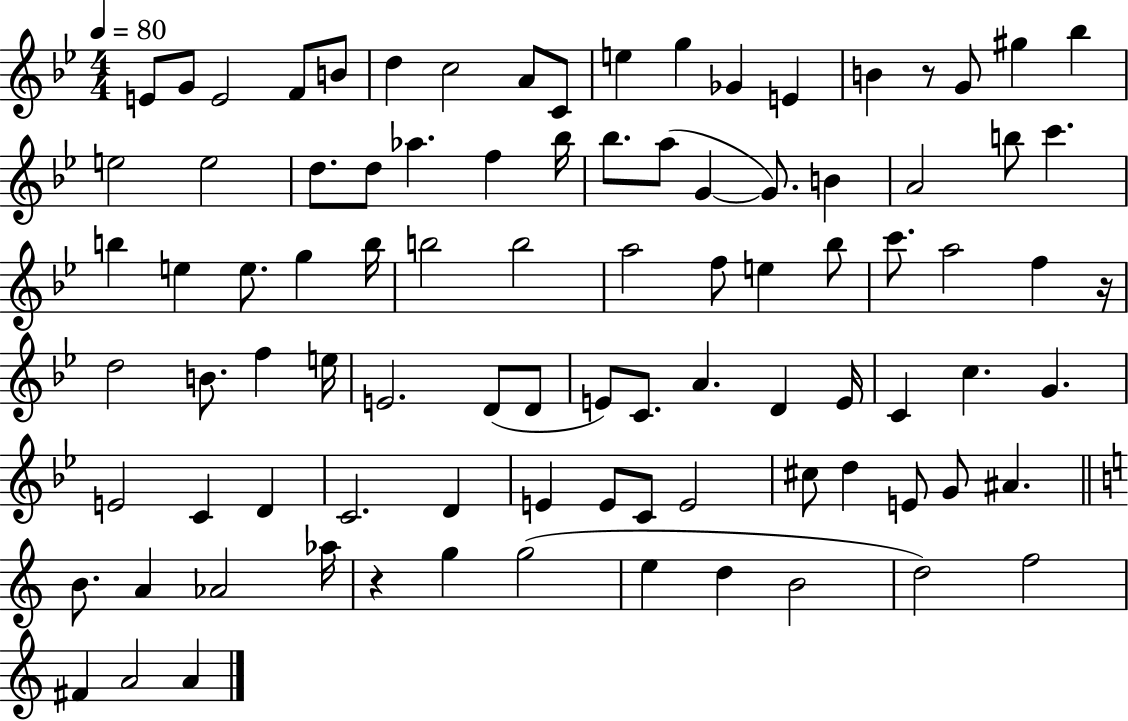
X:1
T:
M:4/4
L:1/8
Q:1/4=80
K:Bb
=E G =E4 F =B | d2 c4 A C | =e2 g2 _G2 =E2 | =B2 z G ^g2 _b2 |
=e4 =e4 | d3/2 d _a3 f2 b/2 | b3/2 (a G2- G3/2) =B2 | A4 =b c'3 |
=b2 =e2 =e3/2 g2 =b/2 | =b4 =b4 | a4 f =e2 b | c'3/2 a4 f2 z/2 |
d4 =B3/2 f2 =e/2 | =E6 (D D | =E) C3/2 A3 D2 =E/2 | C2 c3 G3 |
=E4 C2 D2 | C6 D2 | =E2 =E C =E4 | ^c d2 =E G ^A3 ||
K:C
B3/2 A2 _A4 _a/2 | z2 g2 (g4 | e2 d2 B4 | d4) f4 |
^F2 A4 A2 |]